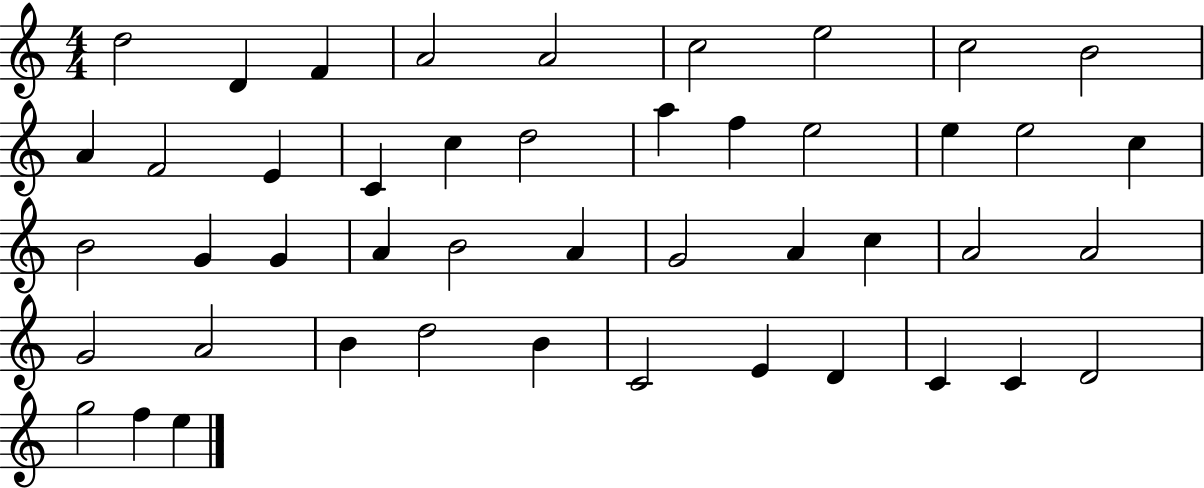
D5/h D4/q F4/q A4/h A4/h C5/h E5/h C5/h B4/h A4/q F4/h E4/q C4/q C5/q D5/h A5/q F5/q E5/h E5/q E5/h C5/q B4/h G4/q G4/q A4/q B4/h A4/q G4/h A4/q C5/q A4/h A4/h G4/h A4/h B4/q D5/h B4/q C4/h E4/q D4/q C4/q C4/q D4/h G5/h F5/q E5/q